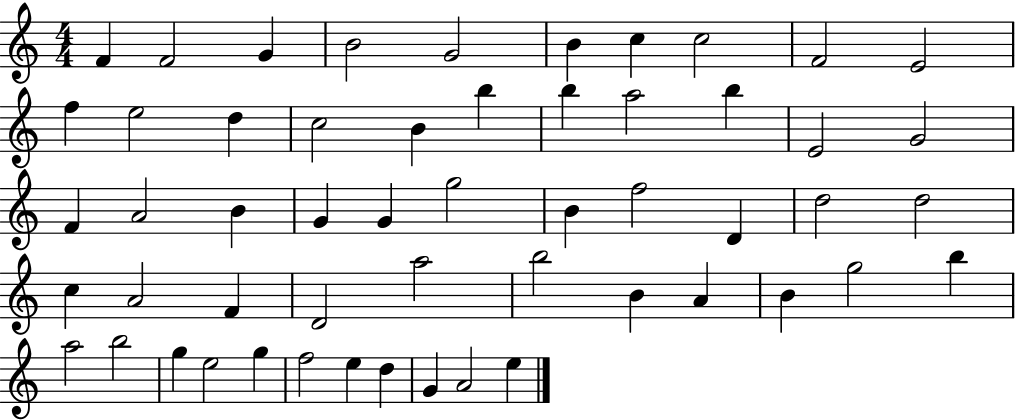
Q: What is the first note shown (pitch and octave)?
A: F4